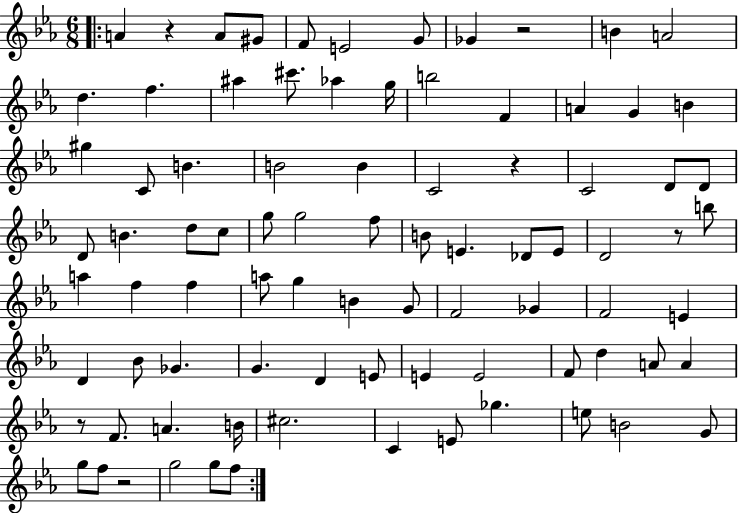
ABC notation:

X:1
T:
M:6/8
L:1/8
K:Eb
|: =A2 z2 =A ^G | F =E4 G | _G2 z4 | =B2 =A4 |
d3 f3 | ^a2 ^c'3/2 _a2 g/2 | =b4 F2 | =A2 G2 =B2 |
^g2 C =B3 | =B4 =B2 | C4 z2 | C4 D D |
D =B3 d c | g g4 f | =B =E3 _D =E | D4 z =b |
=a2 f2 f2 | =a g2 =B2 G | F4 _G2 | F4 =E2 |
D2 B _G3 | G3 D2 =E | =E2 =E4 | F d2 =A =A2 |
z F3/2 =A3 =B/2 | ^c6 | C2 =E _g3 | =e =B4 G |
g f z4 | g4 g f :|